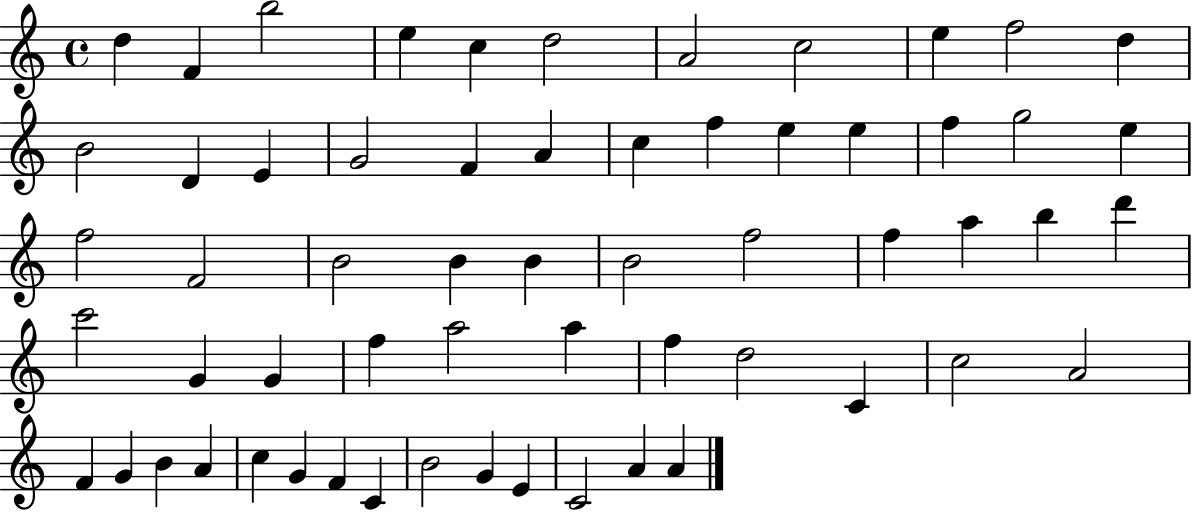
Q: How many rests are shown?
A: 0